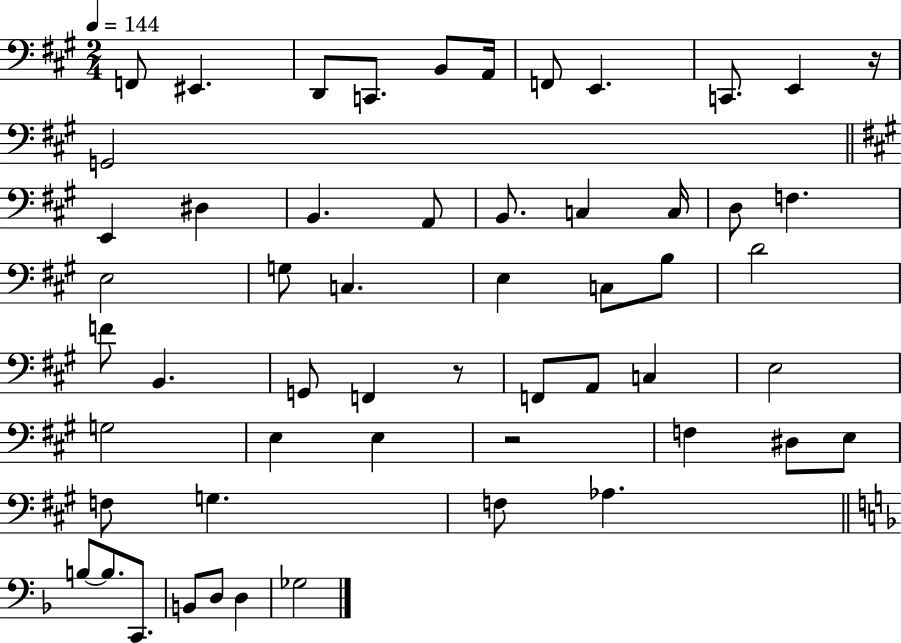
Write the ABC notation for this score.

X:1
T:
M:2/4
L:1/8
Q:1/4=144
K:A clef=bass
=F,, ^E,,3 | D,, =C,,3/2 B,, A,,/2 | =F,, E,,3 | =C,,3/2 E,,2 z/2 |
=G,,4 ||
K:A clef=bass
E,,2 ^D,2 | B,,3 A,, | B,,3/2 =C,2 =C,/2 | D, =F,3 |
E,4 | =G, =C,3 | E,2 =C, B, | D4 |
=F B,,3 | =G,, =F,,2 z | =F,, A,, =C,2 | E,4 |
=G,4 | E,2 E,2 | z4 | =F,2 ^D, E, |
=F, =G,3 | =F, _A,3 ||
K:Dm clef=bass
=B,- =B,3/2 C,,3/2 | =B,, D, D,2 | _G,4 |]